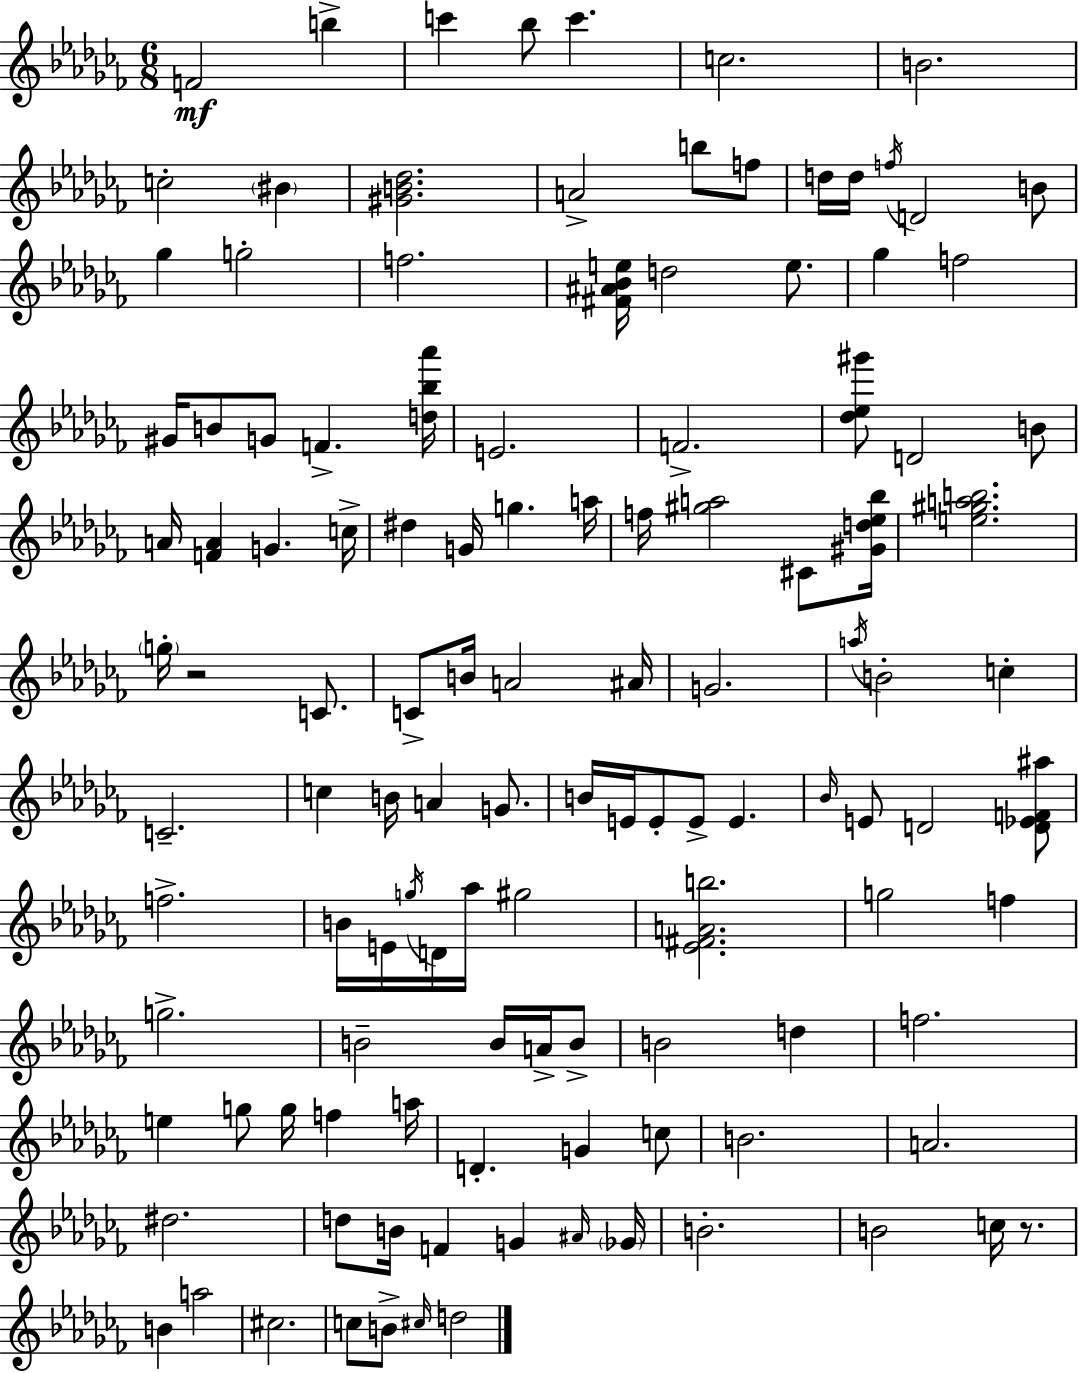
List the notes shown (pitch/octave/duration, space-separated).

F4/h B5/q C6/q Bb5/e C6/q. C5/h. B4/h. C5/h B#4/q [G#4,B4,Db5]/h. A4/h B5/e F5/e D5/s D5/s {F5/s} D4/h B4/e Gb5/q G5/h F5/h. [F#4,A#4,Bb4,E5]/s D5/h E5/e. Gb5/q F5/h G#4/s B4/e G4/e F4/q. [D5,Bb5,Ab6]/s E4/h. F4/h. [Db5,Eb5,G#6]/e D4/h B4/e A4/s [F4,A4]/q G4/q. C5/s D#5/q G4/s G5/q. A5/s F5/s [G#5,A5]/h C#4/e [G#4,D5,Eb5,Bb5]/s [E5,G#5,A5,B5]/h. G5/s R/h C4/e. C4/e B4/s A4/h A#4/s G4/h. {A5/s} B4/h C5/q C4/h. C5/q B4/s A4/q G4/e. B4/s E4/s E4/e E4/e E4/q. {Bb4/s} E4/e D4/h [D4,Eb4,F4,A#5]/e F5/h. B4/s E4/s {G5/s} D4/s Ab5/s G#5/h [Eb4,F#4,A4,B5]/h. G5/h F5/q G5/h. B4/h B4/s A4/s B4/e B4/h D5/q F5/h. E5/q G5/e G5/s F5/q A5/s D4/q. G4/q C5/e B4/h. A4/h. D#5/h. D5/e B4/s F4/q G4/q {A#4/s} Gb4/s B4/h. B4/h C5/s R/e. B4/q A5/h C#5/h. C5/e B4/e {C#5/s} D5/h